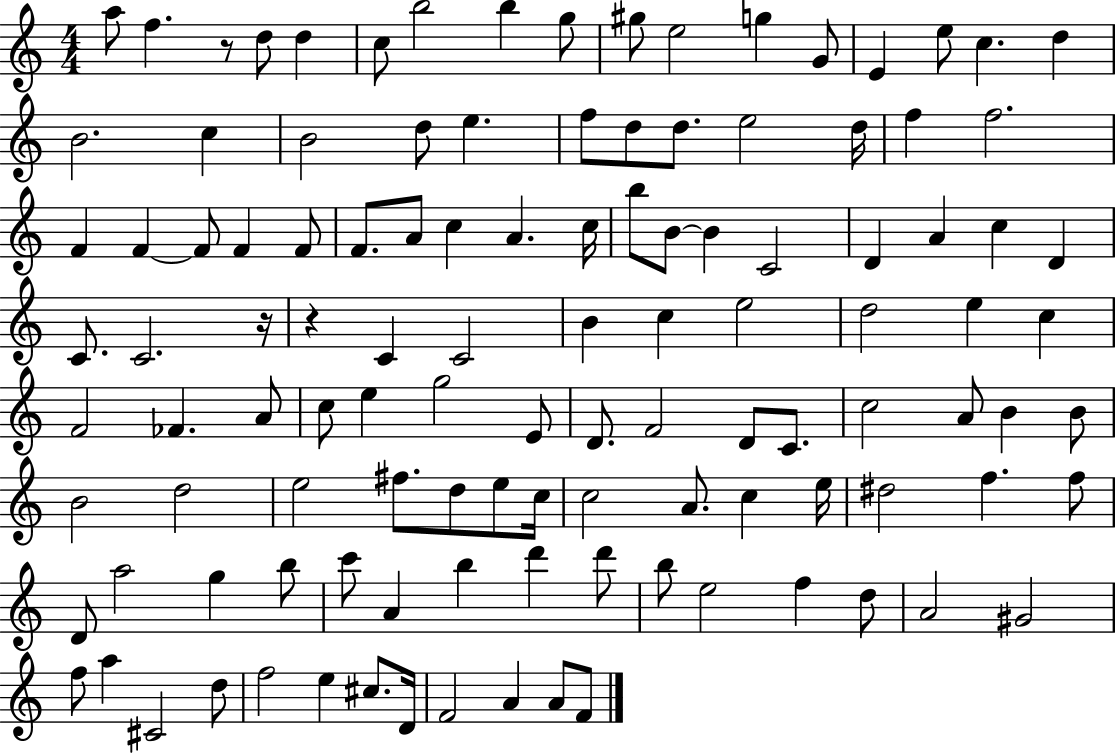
A5/e F5/q. R/e D5/e D5/q C5/e B5/h B5/q G5/e G#5/e E5/h G5/q G4/e E4/q E5/e C5/q. D5/q B4/h. C5/q B4/h D5/e E5/q. F5/e D5/e D5/e. E5/h D5/s F5/q F5/h. F4/q F4/q F4/e F4/q F4/e F4/e. A4/e C5/q A4/q. C5/s B5/e B4/e B4/q C4/h D4/q A4/q C5/q D4/q C4/e. C4/h. R/s R/q C4/q C4/h B4/q C5/q E5/h D5/h E5/q C5/q F4/h Fb4/q. A4/e C5/e E5/q G5/h E4/e D4/e. F4/h D4/e C4/e. C5/h A4/e B4/q B4/e B4/h D5/h E5/h F#5/e. D5/e E5/e C5/s C5/h A4/e. C5/q E5/s D#5/h F5/q. F5/e D4/e A5/h G5/q B5/e C6/e A4/q B5/q D6/q D6/e B5/e E5/h F5/q D5/e A4/h G#4/h F5/e A5/q C#4/h D5/e F5/h E5/q C#5/e. D4/s F4/h A4/q A4/e F4/e